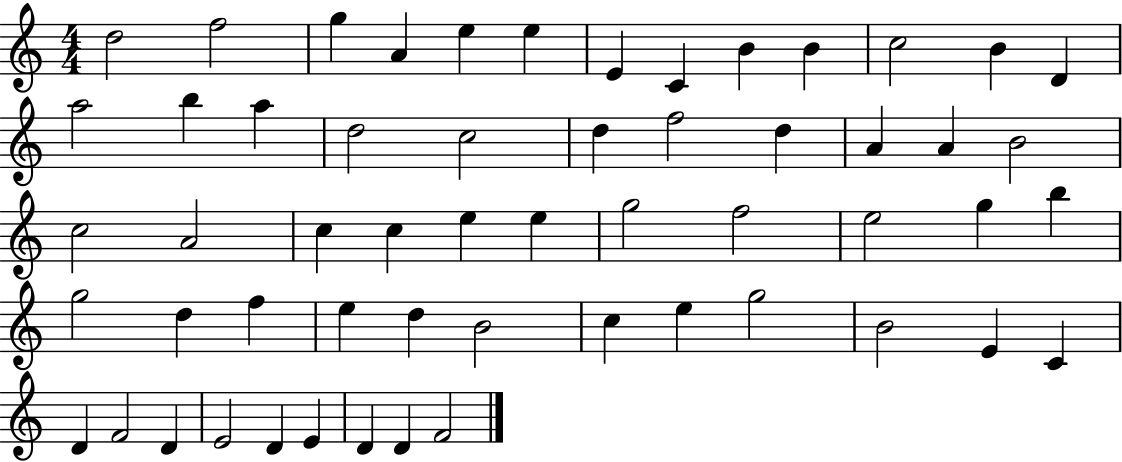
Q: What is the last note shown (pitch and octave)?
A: F4